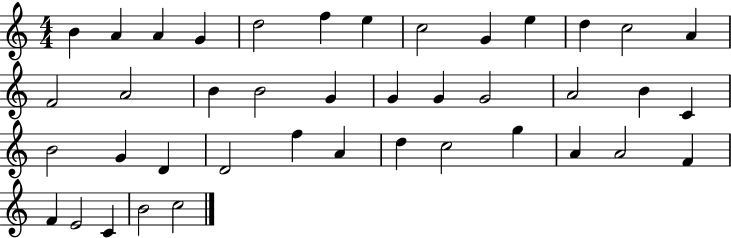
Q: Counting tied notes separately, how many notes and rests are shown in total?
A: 41